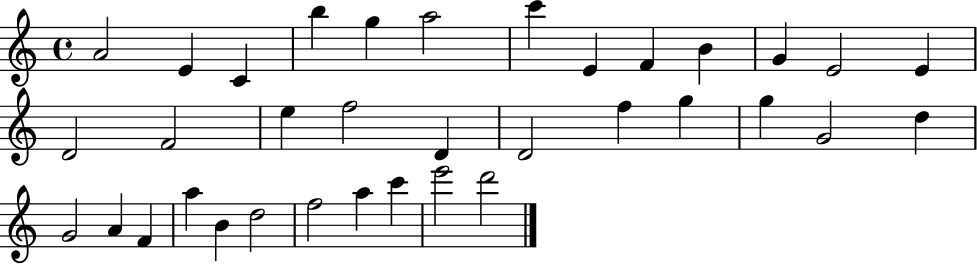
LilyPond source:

{
  \clef treble
  \time 4/4
  \defaultTimeSignature
  \key c \major
  a'2 e'4 c'4 | b''4 g''4 a''2 | c'''4 e'4 f'4 b'4 | g'4 e'2 e'4 | \break d'2 f'2 | e''4 f''2 d'4 | d'2 f''4 g''4 | g''4 g'2 d''4 | \break g'2 a'4 f'4 | a''4 b'4 d''2 | f''2 a''4 c'''4 | e'''2 d'''2 | \break \bar "|."
}